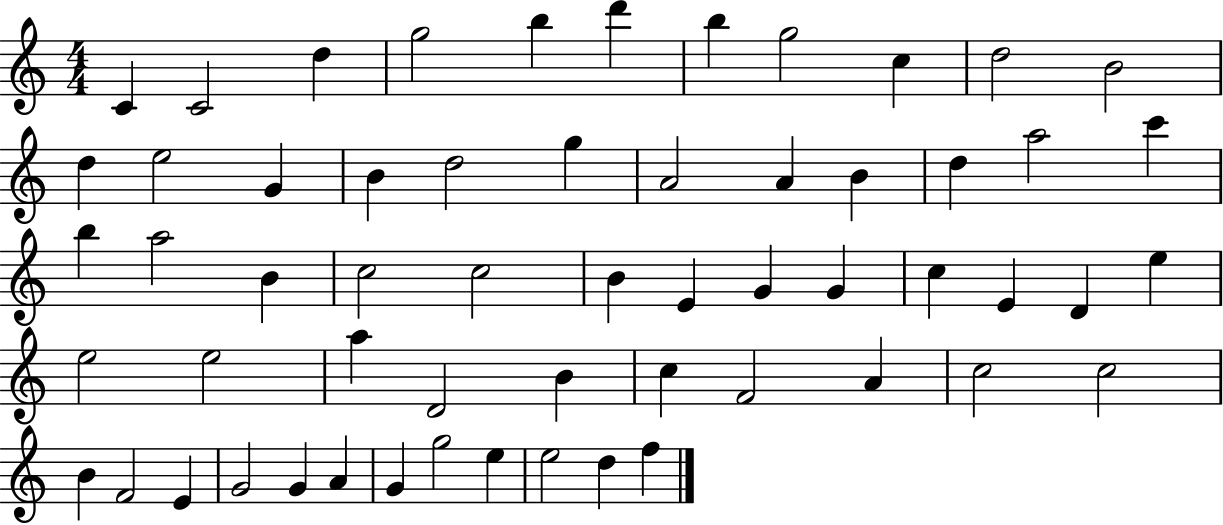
{
  \clef treble
  \numericTimeSignature
  \time 4/4
  \key c \major
  c'4 c'2 d''4 | g''2 b''4 d'''4 | b''4 g''2 c''4 | d''2 b'2 | \break d''4 e''2 g'4 | b'4 d''2 g''4 | a'2 a'4 b'4 | d''4 a''2 c'''4 | \break b''4 a''2 b'4 | c''2 c''2 | b'4 e'4 g'4 g'4 | c''4 e'4 d'4 e''4 | \break e''2 e''2 | a''4 d'2 b'4 | c''4 f'2 a'4 | c''2 c''2 | \break b'4 f'2 e'4 | g'2 g'4 a'4 | g'4 g''2 e''4 | e''2 d''4 f''4 | \break \bar "|."
}